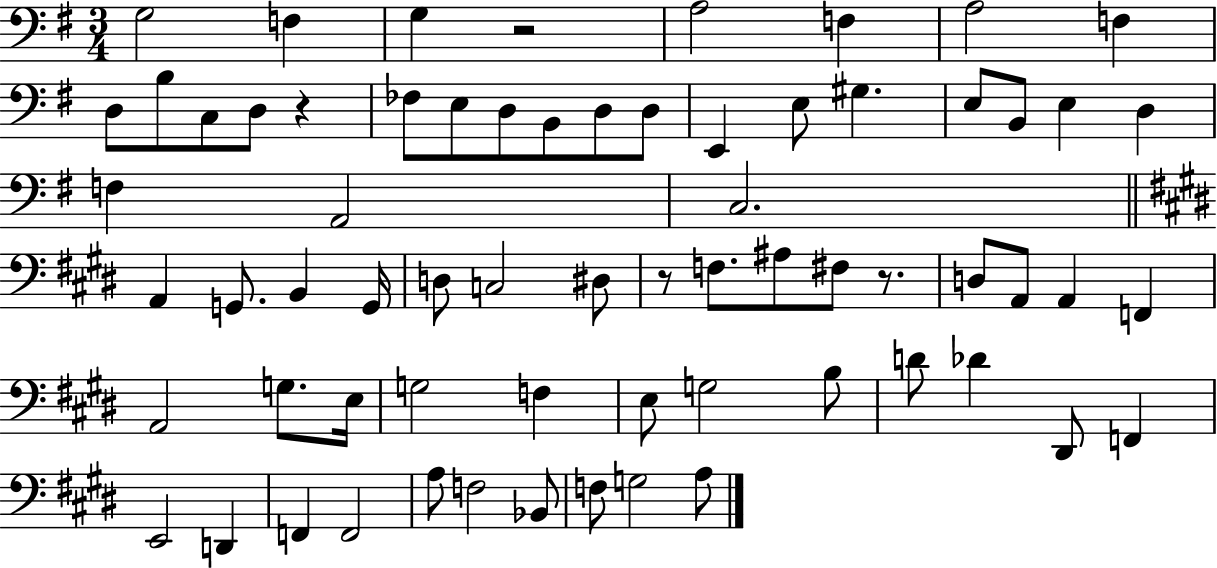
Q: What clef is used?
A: bass